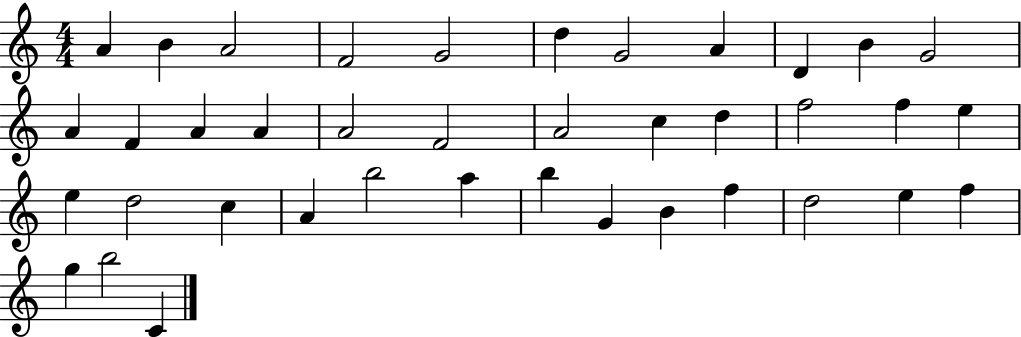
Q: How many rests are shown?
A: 0